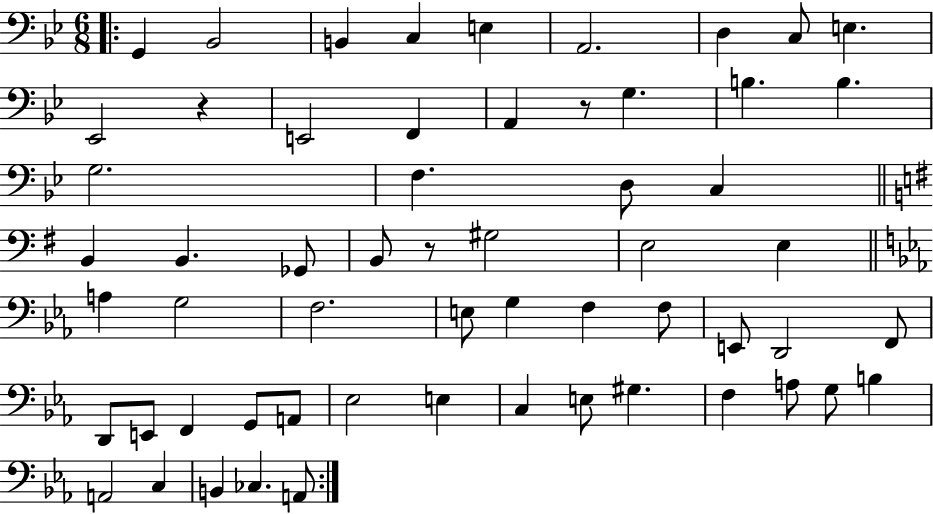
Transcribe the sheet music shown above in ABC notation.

X:1
T:
M:6/8
L:1/8
K:Bb clef=bass
|: G,,2 B,,4 | =B,,2 C,2 =E,2 | A,,6 | D,2 C, =E,3 |
E,,4 z2 | =E,,4 F,,2 | A,,2 z G,3 | =B,3 =B,3 |
G,6 | F,3 D, C,2 ||
K:G clef=bass
B,,2 B,,3 _G,, | B,, z ^G,4 | E,4 E,2 ||
K:Eb clef=bass
=A,2 G,4 | F,6 | =E, G,2 F,2 F, | =E,, D,,4 F,, |
D,, =E,, F,,2 G,, =A,, | E,4 =E,2 | C,2 =E, ^G,3 | F,2 =A, G, =B,2 |
=A,,4 C,2 | =B,,2 _C,3 =A,, :|